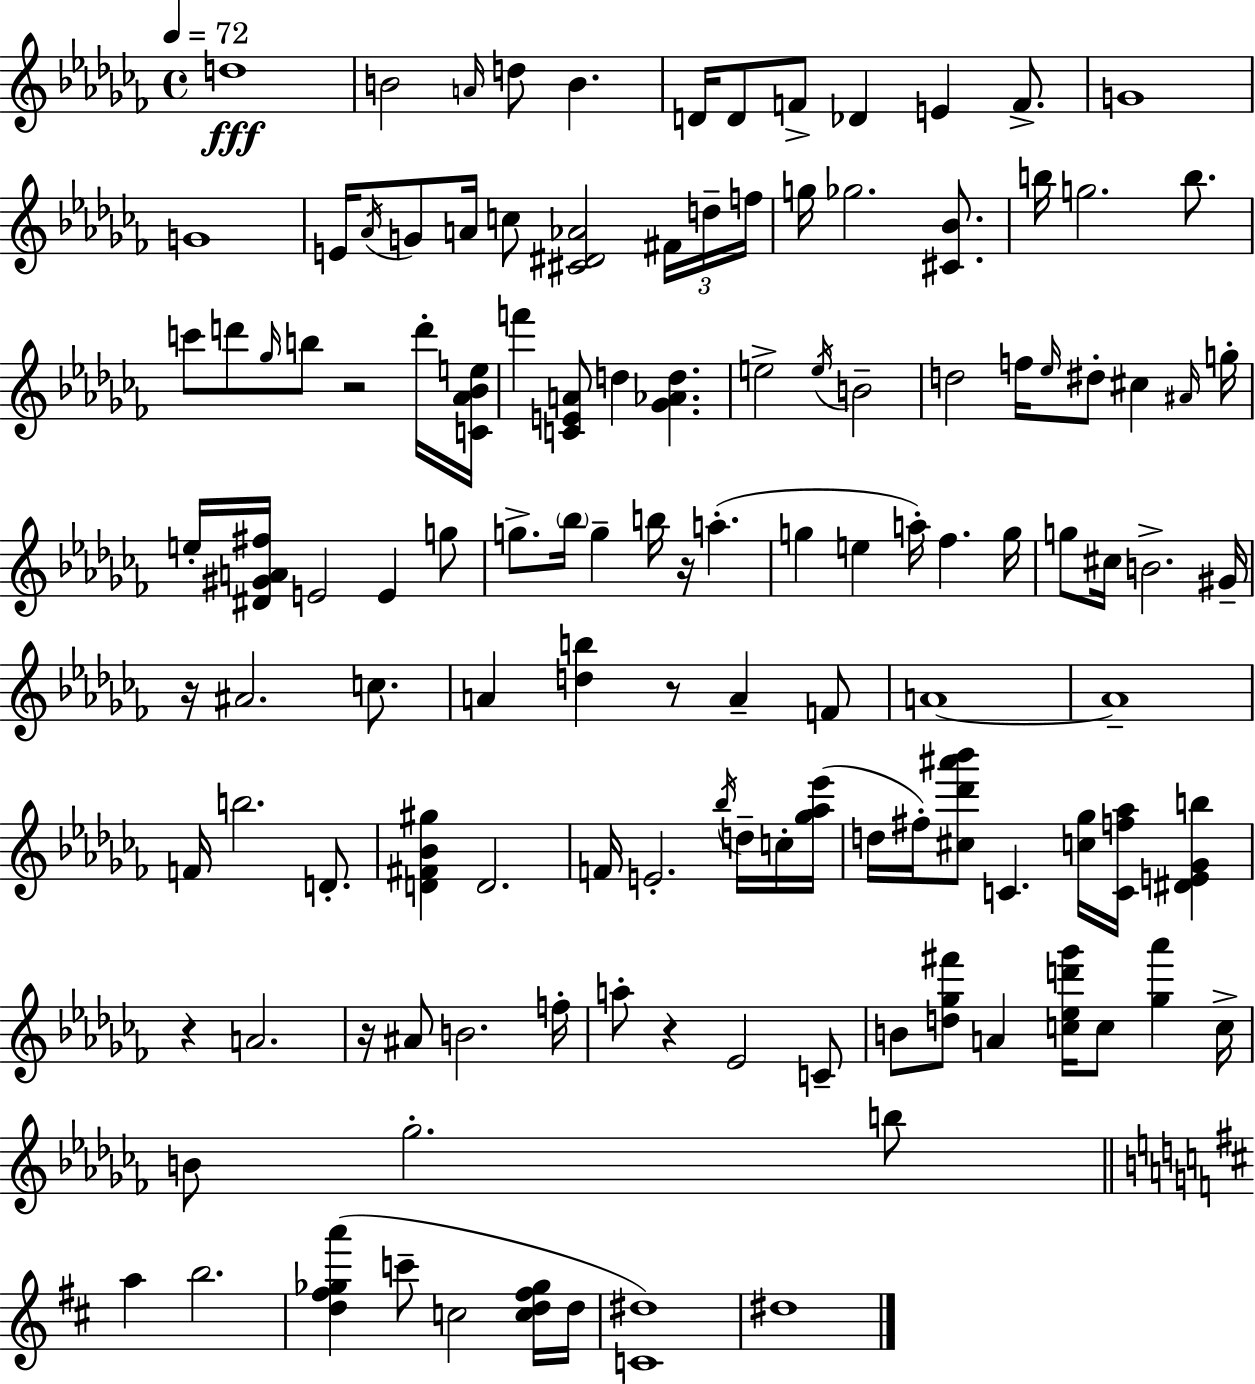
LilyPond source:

{
  \clef treble
  \time 4/4
  \defaultTimeSignature
  \key aes \minor
  \tempo 4 = 72
  d''1\fff | b'2 \grace { a'16 } d''8 b'4. | d'16 d'8 f'8-> des'4 e'4 f'8.-> | g'1 | \break g'1 | e'16 \acciaccatura { aes'16 } g'8 a'16 c''8 <cis' dis' aes'>2 \tuplet 3/2 { fis'16 d''16-- f''16 } | g''16 ges''2. <cis' bes'>8. | b''16 g''2. b''8. | \break c'''8 d'''8 \grace { ges''16 } b''8 r2 d'''16-. <c' aes' bes' e''>16 | f'''4 <c' e' a'>8 d''4 <ges' aes' d''>4. | e''2-> \acciaccatura { e''16 } b'2-- | d''2 f''16 \grace { ees''16 } dis''8-. cis''4 \grace { ais'16 } g''16-. | \break e''16-. <dis' gis' a' fis''>16 e'2 e'4 g''8 | g''8.-> \parenthesize bes''16 g''4-- b''16 r16 a''4.-.( | g''4 e''4 a''16-.) fes''4. g''16 | g''8 cis''16 b'2.-> gis'16-- | \break r16 ais'2. c''8. | a'4 <d'' b''>4 r8 a'4-- f'8 | a'1~ | a'1-- | \break f'16 b''2. d'8.-. | <d' fis' bes' gis''>4 d'2. | f'16 e'2.-. \acciaccatura { bes''16 } d''16-- c''16-. <ges'' aes'' ees'''>16( | d''16 fis''16-.) <cis'' des''' ais''' bes'''>8 c'4. <c'' ges''>16 <c' f'' aes''>16 <dis' e' ges' b''>4 | \break r4 a'2. | r16 ais'8 b'2. f''16-. | a''8-. r4 ees'2 c'8-- | b'8 <d'' ges'' fis'''>8 a'4 <c'' ees'' d''' ges'''>16 c''8 <ges'' aes'''>4 c''16-> | \break b'8 ges''2.-. b''8 | \bar "||" \break \key d \major a''4 b''2. | <d'' fis'' ges'' a'''>4( c'''8-- c''2 <c'' d'' fis'' ges''>16 d''16 | <c' dis''>1) | dis''1 | \break \bar "|."
}